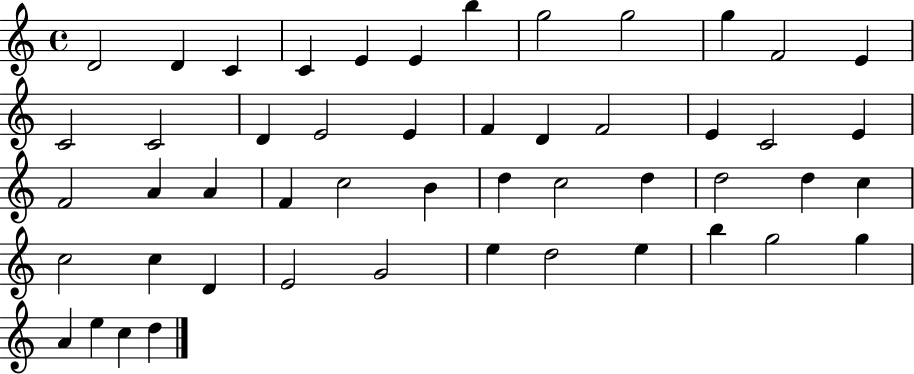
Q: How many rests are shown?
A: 0